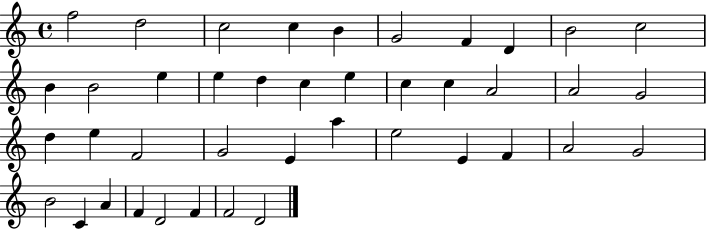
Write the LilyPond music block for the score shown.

{
  \clef treble
  \time 4/4
  \defaultTimeSignature
  \key c \major
  f''2 d''2 | c''2 c''4 b'4 | g'2 f'4 d'4 | b'2 c''2 | \break b'4 b'2 e''4 | e''4 d''4 c''4 e''4 | c''4 c''4 a'2 | a'2 g'2 | \break d''4 e''4 f'2 | g'2 e'4 a''4 | e''2 e'4 f'4 | a'2 g'2 | \break b'2 c'4 a'4 | f'4 d'2 f'4 | f'2 d'2 | \bar "|."
}